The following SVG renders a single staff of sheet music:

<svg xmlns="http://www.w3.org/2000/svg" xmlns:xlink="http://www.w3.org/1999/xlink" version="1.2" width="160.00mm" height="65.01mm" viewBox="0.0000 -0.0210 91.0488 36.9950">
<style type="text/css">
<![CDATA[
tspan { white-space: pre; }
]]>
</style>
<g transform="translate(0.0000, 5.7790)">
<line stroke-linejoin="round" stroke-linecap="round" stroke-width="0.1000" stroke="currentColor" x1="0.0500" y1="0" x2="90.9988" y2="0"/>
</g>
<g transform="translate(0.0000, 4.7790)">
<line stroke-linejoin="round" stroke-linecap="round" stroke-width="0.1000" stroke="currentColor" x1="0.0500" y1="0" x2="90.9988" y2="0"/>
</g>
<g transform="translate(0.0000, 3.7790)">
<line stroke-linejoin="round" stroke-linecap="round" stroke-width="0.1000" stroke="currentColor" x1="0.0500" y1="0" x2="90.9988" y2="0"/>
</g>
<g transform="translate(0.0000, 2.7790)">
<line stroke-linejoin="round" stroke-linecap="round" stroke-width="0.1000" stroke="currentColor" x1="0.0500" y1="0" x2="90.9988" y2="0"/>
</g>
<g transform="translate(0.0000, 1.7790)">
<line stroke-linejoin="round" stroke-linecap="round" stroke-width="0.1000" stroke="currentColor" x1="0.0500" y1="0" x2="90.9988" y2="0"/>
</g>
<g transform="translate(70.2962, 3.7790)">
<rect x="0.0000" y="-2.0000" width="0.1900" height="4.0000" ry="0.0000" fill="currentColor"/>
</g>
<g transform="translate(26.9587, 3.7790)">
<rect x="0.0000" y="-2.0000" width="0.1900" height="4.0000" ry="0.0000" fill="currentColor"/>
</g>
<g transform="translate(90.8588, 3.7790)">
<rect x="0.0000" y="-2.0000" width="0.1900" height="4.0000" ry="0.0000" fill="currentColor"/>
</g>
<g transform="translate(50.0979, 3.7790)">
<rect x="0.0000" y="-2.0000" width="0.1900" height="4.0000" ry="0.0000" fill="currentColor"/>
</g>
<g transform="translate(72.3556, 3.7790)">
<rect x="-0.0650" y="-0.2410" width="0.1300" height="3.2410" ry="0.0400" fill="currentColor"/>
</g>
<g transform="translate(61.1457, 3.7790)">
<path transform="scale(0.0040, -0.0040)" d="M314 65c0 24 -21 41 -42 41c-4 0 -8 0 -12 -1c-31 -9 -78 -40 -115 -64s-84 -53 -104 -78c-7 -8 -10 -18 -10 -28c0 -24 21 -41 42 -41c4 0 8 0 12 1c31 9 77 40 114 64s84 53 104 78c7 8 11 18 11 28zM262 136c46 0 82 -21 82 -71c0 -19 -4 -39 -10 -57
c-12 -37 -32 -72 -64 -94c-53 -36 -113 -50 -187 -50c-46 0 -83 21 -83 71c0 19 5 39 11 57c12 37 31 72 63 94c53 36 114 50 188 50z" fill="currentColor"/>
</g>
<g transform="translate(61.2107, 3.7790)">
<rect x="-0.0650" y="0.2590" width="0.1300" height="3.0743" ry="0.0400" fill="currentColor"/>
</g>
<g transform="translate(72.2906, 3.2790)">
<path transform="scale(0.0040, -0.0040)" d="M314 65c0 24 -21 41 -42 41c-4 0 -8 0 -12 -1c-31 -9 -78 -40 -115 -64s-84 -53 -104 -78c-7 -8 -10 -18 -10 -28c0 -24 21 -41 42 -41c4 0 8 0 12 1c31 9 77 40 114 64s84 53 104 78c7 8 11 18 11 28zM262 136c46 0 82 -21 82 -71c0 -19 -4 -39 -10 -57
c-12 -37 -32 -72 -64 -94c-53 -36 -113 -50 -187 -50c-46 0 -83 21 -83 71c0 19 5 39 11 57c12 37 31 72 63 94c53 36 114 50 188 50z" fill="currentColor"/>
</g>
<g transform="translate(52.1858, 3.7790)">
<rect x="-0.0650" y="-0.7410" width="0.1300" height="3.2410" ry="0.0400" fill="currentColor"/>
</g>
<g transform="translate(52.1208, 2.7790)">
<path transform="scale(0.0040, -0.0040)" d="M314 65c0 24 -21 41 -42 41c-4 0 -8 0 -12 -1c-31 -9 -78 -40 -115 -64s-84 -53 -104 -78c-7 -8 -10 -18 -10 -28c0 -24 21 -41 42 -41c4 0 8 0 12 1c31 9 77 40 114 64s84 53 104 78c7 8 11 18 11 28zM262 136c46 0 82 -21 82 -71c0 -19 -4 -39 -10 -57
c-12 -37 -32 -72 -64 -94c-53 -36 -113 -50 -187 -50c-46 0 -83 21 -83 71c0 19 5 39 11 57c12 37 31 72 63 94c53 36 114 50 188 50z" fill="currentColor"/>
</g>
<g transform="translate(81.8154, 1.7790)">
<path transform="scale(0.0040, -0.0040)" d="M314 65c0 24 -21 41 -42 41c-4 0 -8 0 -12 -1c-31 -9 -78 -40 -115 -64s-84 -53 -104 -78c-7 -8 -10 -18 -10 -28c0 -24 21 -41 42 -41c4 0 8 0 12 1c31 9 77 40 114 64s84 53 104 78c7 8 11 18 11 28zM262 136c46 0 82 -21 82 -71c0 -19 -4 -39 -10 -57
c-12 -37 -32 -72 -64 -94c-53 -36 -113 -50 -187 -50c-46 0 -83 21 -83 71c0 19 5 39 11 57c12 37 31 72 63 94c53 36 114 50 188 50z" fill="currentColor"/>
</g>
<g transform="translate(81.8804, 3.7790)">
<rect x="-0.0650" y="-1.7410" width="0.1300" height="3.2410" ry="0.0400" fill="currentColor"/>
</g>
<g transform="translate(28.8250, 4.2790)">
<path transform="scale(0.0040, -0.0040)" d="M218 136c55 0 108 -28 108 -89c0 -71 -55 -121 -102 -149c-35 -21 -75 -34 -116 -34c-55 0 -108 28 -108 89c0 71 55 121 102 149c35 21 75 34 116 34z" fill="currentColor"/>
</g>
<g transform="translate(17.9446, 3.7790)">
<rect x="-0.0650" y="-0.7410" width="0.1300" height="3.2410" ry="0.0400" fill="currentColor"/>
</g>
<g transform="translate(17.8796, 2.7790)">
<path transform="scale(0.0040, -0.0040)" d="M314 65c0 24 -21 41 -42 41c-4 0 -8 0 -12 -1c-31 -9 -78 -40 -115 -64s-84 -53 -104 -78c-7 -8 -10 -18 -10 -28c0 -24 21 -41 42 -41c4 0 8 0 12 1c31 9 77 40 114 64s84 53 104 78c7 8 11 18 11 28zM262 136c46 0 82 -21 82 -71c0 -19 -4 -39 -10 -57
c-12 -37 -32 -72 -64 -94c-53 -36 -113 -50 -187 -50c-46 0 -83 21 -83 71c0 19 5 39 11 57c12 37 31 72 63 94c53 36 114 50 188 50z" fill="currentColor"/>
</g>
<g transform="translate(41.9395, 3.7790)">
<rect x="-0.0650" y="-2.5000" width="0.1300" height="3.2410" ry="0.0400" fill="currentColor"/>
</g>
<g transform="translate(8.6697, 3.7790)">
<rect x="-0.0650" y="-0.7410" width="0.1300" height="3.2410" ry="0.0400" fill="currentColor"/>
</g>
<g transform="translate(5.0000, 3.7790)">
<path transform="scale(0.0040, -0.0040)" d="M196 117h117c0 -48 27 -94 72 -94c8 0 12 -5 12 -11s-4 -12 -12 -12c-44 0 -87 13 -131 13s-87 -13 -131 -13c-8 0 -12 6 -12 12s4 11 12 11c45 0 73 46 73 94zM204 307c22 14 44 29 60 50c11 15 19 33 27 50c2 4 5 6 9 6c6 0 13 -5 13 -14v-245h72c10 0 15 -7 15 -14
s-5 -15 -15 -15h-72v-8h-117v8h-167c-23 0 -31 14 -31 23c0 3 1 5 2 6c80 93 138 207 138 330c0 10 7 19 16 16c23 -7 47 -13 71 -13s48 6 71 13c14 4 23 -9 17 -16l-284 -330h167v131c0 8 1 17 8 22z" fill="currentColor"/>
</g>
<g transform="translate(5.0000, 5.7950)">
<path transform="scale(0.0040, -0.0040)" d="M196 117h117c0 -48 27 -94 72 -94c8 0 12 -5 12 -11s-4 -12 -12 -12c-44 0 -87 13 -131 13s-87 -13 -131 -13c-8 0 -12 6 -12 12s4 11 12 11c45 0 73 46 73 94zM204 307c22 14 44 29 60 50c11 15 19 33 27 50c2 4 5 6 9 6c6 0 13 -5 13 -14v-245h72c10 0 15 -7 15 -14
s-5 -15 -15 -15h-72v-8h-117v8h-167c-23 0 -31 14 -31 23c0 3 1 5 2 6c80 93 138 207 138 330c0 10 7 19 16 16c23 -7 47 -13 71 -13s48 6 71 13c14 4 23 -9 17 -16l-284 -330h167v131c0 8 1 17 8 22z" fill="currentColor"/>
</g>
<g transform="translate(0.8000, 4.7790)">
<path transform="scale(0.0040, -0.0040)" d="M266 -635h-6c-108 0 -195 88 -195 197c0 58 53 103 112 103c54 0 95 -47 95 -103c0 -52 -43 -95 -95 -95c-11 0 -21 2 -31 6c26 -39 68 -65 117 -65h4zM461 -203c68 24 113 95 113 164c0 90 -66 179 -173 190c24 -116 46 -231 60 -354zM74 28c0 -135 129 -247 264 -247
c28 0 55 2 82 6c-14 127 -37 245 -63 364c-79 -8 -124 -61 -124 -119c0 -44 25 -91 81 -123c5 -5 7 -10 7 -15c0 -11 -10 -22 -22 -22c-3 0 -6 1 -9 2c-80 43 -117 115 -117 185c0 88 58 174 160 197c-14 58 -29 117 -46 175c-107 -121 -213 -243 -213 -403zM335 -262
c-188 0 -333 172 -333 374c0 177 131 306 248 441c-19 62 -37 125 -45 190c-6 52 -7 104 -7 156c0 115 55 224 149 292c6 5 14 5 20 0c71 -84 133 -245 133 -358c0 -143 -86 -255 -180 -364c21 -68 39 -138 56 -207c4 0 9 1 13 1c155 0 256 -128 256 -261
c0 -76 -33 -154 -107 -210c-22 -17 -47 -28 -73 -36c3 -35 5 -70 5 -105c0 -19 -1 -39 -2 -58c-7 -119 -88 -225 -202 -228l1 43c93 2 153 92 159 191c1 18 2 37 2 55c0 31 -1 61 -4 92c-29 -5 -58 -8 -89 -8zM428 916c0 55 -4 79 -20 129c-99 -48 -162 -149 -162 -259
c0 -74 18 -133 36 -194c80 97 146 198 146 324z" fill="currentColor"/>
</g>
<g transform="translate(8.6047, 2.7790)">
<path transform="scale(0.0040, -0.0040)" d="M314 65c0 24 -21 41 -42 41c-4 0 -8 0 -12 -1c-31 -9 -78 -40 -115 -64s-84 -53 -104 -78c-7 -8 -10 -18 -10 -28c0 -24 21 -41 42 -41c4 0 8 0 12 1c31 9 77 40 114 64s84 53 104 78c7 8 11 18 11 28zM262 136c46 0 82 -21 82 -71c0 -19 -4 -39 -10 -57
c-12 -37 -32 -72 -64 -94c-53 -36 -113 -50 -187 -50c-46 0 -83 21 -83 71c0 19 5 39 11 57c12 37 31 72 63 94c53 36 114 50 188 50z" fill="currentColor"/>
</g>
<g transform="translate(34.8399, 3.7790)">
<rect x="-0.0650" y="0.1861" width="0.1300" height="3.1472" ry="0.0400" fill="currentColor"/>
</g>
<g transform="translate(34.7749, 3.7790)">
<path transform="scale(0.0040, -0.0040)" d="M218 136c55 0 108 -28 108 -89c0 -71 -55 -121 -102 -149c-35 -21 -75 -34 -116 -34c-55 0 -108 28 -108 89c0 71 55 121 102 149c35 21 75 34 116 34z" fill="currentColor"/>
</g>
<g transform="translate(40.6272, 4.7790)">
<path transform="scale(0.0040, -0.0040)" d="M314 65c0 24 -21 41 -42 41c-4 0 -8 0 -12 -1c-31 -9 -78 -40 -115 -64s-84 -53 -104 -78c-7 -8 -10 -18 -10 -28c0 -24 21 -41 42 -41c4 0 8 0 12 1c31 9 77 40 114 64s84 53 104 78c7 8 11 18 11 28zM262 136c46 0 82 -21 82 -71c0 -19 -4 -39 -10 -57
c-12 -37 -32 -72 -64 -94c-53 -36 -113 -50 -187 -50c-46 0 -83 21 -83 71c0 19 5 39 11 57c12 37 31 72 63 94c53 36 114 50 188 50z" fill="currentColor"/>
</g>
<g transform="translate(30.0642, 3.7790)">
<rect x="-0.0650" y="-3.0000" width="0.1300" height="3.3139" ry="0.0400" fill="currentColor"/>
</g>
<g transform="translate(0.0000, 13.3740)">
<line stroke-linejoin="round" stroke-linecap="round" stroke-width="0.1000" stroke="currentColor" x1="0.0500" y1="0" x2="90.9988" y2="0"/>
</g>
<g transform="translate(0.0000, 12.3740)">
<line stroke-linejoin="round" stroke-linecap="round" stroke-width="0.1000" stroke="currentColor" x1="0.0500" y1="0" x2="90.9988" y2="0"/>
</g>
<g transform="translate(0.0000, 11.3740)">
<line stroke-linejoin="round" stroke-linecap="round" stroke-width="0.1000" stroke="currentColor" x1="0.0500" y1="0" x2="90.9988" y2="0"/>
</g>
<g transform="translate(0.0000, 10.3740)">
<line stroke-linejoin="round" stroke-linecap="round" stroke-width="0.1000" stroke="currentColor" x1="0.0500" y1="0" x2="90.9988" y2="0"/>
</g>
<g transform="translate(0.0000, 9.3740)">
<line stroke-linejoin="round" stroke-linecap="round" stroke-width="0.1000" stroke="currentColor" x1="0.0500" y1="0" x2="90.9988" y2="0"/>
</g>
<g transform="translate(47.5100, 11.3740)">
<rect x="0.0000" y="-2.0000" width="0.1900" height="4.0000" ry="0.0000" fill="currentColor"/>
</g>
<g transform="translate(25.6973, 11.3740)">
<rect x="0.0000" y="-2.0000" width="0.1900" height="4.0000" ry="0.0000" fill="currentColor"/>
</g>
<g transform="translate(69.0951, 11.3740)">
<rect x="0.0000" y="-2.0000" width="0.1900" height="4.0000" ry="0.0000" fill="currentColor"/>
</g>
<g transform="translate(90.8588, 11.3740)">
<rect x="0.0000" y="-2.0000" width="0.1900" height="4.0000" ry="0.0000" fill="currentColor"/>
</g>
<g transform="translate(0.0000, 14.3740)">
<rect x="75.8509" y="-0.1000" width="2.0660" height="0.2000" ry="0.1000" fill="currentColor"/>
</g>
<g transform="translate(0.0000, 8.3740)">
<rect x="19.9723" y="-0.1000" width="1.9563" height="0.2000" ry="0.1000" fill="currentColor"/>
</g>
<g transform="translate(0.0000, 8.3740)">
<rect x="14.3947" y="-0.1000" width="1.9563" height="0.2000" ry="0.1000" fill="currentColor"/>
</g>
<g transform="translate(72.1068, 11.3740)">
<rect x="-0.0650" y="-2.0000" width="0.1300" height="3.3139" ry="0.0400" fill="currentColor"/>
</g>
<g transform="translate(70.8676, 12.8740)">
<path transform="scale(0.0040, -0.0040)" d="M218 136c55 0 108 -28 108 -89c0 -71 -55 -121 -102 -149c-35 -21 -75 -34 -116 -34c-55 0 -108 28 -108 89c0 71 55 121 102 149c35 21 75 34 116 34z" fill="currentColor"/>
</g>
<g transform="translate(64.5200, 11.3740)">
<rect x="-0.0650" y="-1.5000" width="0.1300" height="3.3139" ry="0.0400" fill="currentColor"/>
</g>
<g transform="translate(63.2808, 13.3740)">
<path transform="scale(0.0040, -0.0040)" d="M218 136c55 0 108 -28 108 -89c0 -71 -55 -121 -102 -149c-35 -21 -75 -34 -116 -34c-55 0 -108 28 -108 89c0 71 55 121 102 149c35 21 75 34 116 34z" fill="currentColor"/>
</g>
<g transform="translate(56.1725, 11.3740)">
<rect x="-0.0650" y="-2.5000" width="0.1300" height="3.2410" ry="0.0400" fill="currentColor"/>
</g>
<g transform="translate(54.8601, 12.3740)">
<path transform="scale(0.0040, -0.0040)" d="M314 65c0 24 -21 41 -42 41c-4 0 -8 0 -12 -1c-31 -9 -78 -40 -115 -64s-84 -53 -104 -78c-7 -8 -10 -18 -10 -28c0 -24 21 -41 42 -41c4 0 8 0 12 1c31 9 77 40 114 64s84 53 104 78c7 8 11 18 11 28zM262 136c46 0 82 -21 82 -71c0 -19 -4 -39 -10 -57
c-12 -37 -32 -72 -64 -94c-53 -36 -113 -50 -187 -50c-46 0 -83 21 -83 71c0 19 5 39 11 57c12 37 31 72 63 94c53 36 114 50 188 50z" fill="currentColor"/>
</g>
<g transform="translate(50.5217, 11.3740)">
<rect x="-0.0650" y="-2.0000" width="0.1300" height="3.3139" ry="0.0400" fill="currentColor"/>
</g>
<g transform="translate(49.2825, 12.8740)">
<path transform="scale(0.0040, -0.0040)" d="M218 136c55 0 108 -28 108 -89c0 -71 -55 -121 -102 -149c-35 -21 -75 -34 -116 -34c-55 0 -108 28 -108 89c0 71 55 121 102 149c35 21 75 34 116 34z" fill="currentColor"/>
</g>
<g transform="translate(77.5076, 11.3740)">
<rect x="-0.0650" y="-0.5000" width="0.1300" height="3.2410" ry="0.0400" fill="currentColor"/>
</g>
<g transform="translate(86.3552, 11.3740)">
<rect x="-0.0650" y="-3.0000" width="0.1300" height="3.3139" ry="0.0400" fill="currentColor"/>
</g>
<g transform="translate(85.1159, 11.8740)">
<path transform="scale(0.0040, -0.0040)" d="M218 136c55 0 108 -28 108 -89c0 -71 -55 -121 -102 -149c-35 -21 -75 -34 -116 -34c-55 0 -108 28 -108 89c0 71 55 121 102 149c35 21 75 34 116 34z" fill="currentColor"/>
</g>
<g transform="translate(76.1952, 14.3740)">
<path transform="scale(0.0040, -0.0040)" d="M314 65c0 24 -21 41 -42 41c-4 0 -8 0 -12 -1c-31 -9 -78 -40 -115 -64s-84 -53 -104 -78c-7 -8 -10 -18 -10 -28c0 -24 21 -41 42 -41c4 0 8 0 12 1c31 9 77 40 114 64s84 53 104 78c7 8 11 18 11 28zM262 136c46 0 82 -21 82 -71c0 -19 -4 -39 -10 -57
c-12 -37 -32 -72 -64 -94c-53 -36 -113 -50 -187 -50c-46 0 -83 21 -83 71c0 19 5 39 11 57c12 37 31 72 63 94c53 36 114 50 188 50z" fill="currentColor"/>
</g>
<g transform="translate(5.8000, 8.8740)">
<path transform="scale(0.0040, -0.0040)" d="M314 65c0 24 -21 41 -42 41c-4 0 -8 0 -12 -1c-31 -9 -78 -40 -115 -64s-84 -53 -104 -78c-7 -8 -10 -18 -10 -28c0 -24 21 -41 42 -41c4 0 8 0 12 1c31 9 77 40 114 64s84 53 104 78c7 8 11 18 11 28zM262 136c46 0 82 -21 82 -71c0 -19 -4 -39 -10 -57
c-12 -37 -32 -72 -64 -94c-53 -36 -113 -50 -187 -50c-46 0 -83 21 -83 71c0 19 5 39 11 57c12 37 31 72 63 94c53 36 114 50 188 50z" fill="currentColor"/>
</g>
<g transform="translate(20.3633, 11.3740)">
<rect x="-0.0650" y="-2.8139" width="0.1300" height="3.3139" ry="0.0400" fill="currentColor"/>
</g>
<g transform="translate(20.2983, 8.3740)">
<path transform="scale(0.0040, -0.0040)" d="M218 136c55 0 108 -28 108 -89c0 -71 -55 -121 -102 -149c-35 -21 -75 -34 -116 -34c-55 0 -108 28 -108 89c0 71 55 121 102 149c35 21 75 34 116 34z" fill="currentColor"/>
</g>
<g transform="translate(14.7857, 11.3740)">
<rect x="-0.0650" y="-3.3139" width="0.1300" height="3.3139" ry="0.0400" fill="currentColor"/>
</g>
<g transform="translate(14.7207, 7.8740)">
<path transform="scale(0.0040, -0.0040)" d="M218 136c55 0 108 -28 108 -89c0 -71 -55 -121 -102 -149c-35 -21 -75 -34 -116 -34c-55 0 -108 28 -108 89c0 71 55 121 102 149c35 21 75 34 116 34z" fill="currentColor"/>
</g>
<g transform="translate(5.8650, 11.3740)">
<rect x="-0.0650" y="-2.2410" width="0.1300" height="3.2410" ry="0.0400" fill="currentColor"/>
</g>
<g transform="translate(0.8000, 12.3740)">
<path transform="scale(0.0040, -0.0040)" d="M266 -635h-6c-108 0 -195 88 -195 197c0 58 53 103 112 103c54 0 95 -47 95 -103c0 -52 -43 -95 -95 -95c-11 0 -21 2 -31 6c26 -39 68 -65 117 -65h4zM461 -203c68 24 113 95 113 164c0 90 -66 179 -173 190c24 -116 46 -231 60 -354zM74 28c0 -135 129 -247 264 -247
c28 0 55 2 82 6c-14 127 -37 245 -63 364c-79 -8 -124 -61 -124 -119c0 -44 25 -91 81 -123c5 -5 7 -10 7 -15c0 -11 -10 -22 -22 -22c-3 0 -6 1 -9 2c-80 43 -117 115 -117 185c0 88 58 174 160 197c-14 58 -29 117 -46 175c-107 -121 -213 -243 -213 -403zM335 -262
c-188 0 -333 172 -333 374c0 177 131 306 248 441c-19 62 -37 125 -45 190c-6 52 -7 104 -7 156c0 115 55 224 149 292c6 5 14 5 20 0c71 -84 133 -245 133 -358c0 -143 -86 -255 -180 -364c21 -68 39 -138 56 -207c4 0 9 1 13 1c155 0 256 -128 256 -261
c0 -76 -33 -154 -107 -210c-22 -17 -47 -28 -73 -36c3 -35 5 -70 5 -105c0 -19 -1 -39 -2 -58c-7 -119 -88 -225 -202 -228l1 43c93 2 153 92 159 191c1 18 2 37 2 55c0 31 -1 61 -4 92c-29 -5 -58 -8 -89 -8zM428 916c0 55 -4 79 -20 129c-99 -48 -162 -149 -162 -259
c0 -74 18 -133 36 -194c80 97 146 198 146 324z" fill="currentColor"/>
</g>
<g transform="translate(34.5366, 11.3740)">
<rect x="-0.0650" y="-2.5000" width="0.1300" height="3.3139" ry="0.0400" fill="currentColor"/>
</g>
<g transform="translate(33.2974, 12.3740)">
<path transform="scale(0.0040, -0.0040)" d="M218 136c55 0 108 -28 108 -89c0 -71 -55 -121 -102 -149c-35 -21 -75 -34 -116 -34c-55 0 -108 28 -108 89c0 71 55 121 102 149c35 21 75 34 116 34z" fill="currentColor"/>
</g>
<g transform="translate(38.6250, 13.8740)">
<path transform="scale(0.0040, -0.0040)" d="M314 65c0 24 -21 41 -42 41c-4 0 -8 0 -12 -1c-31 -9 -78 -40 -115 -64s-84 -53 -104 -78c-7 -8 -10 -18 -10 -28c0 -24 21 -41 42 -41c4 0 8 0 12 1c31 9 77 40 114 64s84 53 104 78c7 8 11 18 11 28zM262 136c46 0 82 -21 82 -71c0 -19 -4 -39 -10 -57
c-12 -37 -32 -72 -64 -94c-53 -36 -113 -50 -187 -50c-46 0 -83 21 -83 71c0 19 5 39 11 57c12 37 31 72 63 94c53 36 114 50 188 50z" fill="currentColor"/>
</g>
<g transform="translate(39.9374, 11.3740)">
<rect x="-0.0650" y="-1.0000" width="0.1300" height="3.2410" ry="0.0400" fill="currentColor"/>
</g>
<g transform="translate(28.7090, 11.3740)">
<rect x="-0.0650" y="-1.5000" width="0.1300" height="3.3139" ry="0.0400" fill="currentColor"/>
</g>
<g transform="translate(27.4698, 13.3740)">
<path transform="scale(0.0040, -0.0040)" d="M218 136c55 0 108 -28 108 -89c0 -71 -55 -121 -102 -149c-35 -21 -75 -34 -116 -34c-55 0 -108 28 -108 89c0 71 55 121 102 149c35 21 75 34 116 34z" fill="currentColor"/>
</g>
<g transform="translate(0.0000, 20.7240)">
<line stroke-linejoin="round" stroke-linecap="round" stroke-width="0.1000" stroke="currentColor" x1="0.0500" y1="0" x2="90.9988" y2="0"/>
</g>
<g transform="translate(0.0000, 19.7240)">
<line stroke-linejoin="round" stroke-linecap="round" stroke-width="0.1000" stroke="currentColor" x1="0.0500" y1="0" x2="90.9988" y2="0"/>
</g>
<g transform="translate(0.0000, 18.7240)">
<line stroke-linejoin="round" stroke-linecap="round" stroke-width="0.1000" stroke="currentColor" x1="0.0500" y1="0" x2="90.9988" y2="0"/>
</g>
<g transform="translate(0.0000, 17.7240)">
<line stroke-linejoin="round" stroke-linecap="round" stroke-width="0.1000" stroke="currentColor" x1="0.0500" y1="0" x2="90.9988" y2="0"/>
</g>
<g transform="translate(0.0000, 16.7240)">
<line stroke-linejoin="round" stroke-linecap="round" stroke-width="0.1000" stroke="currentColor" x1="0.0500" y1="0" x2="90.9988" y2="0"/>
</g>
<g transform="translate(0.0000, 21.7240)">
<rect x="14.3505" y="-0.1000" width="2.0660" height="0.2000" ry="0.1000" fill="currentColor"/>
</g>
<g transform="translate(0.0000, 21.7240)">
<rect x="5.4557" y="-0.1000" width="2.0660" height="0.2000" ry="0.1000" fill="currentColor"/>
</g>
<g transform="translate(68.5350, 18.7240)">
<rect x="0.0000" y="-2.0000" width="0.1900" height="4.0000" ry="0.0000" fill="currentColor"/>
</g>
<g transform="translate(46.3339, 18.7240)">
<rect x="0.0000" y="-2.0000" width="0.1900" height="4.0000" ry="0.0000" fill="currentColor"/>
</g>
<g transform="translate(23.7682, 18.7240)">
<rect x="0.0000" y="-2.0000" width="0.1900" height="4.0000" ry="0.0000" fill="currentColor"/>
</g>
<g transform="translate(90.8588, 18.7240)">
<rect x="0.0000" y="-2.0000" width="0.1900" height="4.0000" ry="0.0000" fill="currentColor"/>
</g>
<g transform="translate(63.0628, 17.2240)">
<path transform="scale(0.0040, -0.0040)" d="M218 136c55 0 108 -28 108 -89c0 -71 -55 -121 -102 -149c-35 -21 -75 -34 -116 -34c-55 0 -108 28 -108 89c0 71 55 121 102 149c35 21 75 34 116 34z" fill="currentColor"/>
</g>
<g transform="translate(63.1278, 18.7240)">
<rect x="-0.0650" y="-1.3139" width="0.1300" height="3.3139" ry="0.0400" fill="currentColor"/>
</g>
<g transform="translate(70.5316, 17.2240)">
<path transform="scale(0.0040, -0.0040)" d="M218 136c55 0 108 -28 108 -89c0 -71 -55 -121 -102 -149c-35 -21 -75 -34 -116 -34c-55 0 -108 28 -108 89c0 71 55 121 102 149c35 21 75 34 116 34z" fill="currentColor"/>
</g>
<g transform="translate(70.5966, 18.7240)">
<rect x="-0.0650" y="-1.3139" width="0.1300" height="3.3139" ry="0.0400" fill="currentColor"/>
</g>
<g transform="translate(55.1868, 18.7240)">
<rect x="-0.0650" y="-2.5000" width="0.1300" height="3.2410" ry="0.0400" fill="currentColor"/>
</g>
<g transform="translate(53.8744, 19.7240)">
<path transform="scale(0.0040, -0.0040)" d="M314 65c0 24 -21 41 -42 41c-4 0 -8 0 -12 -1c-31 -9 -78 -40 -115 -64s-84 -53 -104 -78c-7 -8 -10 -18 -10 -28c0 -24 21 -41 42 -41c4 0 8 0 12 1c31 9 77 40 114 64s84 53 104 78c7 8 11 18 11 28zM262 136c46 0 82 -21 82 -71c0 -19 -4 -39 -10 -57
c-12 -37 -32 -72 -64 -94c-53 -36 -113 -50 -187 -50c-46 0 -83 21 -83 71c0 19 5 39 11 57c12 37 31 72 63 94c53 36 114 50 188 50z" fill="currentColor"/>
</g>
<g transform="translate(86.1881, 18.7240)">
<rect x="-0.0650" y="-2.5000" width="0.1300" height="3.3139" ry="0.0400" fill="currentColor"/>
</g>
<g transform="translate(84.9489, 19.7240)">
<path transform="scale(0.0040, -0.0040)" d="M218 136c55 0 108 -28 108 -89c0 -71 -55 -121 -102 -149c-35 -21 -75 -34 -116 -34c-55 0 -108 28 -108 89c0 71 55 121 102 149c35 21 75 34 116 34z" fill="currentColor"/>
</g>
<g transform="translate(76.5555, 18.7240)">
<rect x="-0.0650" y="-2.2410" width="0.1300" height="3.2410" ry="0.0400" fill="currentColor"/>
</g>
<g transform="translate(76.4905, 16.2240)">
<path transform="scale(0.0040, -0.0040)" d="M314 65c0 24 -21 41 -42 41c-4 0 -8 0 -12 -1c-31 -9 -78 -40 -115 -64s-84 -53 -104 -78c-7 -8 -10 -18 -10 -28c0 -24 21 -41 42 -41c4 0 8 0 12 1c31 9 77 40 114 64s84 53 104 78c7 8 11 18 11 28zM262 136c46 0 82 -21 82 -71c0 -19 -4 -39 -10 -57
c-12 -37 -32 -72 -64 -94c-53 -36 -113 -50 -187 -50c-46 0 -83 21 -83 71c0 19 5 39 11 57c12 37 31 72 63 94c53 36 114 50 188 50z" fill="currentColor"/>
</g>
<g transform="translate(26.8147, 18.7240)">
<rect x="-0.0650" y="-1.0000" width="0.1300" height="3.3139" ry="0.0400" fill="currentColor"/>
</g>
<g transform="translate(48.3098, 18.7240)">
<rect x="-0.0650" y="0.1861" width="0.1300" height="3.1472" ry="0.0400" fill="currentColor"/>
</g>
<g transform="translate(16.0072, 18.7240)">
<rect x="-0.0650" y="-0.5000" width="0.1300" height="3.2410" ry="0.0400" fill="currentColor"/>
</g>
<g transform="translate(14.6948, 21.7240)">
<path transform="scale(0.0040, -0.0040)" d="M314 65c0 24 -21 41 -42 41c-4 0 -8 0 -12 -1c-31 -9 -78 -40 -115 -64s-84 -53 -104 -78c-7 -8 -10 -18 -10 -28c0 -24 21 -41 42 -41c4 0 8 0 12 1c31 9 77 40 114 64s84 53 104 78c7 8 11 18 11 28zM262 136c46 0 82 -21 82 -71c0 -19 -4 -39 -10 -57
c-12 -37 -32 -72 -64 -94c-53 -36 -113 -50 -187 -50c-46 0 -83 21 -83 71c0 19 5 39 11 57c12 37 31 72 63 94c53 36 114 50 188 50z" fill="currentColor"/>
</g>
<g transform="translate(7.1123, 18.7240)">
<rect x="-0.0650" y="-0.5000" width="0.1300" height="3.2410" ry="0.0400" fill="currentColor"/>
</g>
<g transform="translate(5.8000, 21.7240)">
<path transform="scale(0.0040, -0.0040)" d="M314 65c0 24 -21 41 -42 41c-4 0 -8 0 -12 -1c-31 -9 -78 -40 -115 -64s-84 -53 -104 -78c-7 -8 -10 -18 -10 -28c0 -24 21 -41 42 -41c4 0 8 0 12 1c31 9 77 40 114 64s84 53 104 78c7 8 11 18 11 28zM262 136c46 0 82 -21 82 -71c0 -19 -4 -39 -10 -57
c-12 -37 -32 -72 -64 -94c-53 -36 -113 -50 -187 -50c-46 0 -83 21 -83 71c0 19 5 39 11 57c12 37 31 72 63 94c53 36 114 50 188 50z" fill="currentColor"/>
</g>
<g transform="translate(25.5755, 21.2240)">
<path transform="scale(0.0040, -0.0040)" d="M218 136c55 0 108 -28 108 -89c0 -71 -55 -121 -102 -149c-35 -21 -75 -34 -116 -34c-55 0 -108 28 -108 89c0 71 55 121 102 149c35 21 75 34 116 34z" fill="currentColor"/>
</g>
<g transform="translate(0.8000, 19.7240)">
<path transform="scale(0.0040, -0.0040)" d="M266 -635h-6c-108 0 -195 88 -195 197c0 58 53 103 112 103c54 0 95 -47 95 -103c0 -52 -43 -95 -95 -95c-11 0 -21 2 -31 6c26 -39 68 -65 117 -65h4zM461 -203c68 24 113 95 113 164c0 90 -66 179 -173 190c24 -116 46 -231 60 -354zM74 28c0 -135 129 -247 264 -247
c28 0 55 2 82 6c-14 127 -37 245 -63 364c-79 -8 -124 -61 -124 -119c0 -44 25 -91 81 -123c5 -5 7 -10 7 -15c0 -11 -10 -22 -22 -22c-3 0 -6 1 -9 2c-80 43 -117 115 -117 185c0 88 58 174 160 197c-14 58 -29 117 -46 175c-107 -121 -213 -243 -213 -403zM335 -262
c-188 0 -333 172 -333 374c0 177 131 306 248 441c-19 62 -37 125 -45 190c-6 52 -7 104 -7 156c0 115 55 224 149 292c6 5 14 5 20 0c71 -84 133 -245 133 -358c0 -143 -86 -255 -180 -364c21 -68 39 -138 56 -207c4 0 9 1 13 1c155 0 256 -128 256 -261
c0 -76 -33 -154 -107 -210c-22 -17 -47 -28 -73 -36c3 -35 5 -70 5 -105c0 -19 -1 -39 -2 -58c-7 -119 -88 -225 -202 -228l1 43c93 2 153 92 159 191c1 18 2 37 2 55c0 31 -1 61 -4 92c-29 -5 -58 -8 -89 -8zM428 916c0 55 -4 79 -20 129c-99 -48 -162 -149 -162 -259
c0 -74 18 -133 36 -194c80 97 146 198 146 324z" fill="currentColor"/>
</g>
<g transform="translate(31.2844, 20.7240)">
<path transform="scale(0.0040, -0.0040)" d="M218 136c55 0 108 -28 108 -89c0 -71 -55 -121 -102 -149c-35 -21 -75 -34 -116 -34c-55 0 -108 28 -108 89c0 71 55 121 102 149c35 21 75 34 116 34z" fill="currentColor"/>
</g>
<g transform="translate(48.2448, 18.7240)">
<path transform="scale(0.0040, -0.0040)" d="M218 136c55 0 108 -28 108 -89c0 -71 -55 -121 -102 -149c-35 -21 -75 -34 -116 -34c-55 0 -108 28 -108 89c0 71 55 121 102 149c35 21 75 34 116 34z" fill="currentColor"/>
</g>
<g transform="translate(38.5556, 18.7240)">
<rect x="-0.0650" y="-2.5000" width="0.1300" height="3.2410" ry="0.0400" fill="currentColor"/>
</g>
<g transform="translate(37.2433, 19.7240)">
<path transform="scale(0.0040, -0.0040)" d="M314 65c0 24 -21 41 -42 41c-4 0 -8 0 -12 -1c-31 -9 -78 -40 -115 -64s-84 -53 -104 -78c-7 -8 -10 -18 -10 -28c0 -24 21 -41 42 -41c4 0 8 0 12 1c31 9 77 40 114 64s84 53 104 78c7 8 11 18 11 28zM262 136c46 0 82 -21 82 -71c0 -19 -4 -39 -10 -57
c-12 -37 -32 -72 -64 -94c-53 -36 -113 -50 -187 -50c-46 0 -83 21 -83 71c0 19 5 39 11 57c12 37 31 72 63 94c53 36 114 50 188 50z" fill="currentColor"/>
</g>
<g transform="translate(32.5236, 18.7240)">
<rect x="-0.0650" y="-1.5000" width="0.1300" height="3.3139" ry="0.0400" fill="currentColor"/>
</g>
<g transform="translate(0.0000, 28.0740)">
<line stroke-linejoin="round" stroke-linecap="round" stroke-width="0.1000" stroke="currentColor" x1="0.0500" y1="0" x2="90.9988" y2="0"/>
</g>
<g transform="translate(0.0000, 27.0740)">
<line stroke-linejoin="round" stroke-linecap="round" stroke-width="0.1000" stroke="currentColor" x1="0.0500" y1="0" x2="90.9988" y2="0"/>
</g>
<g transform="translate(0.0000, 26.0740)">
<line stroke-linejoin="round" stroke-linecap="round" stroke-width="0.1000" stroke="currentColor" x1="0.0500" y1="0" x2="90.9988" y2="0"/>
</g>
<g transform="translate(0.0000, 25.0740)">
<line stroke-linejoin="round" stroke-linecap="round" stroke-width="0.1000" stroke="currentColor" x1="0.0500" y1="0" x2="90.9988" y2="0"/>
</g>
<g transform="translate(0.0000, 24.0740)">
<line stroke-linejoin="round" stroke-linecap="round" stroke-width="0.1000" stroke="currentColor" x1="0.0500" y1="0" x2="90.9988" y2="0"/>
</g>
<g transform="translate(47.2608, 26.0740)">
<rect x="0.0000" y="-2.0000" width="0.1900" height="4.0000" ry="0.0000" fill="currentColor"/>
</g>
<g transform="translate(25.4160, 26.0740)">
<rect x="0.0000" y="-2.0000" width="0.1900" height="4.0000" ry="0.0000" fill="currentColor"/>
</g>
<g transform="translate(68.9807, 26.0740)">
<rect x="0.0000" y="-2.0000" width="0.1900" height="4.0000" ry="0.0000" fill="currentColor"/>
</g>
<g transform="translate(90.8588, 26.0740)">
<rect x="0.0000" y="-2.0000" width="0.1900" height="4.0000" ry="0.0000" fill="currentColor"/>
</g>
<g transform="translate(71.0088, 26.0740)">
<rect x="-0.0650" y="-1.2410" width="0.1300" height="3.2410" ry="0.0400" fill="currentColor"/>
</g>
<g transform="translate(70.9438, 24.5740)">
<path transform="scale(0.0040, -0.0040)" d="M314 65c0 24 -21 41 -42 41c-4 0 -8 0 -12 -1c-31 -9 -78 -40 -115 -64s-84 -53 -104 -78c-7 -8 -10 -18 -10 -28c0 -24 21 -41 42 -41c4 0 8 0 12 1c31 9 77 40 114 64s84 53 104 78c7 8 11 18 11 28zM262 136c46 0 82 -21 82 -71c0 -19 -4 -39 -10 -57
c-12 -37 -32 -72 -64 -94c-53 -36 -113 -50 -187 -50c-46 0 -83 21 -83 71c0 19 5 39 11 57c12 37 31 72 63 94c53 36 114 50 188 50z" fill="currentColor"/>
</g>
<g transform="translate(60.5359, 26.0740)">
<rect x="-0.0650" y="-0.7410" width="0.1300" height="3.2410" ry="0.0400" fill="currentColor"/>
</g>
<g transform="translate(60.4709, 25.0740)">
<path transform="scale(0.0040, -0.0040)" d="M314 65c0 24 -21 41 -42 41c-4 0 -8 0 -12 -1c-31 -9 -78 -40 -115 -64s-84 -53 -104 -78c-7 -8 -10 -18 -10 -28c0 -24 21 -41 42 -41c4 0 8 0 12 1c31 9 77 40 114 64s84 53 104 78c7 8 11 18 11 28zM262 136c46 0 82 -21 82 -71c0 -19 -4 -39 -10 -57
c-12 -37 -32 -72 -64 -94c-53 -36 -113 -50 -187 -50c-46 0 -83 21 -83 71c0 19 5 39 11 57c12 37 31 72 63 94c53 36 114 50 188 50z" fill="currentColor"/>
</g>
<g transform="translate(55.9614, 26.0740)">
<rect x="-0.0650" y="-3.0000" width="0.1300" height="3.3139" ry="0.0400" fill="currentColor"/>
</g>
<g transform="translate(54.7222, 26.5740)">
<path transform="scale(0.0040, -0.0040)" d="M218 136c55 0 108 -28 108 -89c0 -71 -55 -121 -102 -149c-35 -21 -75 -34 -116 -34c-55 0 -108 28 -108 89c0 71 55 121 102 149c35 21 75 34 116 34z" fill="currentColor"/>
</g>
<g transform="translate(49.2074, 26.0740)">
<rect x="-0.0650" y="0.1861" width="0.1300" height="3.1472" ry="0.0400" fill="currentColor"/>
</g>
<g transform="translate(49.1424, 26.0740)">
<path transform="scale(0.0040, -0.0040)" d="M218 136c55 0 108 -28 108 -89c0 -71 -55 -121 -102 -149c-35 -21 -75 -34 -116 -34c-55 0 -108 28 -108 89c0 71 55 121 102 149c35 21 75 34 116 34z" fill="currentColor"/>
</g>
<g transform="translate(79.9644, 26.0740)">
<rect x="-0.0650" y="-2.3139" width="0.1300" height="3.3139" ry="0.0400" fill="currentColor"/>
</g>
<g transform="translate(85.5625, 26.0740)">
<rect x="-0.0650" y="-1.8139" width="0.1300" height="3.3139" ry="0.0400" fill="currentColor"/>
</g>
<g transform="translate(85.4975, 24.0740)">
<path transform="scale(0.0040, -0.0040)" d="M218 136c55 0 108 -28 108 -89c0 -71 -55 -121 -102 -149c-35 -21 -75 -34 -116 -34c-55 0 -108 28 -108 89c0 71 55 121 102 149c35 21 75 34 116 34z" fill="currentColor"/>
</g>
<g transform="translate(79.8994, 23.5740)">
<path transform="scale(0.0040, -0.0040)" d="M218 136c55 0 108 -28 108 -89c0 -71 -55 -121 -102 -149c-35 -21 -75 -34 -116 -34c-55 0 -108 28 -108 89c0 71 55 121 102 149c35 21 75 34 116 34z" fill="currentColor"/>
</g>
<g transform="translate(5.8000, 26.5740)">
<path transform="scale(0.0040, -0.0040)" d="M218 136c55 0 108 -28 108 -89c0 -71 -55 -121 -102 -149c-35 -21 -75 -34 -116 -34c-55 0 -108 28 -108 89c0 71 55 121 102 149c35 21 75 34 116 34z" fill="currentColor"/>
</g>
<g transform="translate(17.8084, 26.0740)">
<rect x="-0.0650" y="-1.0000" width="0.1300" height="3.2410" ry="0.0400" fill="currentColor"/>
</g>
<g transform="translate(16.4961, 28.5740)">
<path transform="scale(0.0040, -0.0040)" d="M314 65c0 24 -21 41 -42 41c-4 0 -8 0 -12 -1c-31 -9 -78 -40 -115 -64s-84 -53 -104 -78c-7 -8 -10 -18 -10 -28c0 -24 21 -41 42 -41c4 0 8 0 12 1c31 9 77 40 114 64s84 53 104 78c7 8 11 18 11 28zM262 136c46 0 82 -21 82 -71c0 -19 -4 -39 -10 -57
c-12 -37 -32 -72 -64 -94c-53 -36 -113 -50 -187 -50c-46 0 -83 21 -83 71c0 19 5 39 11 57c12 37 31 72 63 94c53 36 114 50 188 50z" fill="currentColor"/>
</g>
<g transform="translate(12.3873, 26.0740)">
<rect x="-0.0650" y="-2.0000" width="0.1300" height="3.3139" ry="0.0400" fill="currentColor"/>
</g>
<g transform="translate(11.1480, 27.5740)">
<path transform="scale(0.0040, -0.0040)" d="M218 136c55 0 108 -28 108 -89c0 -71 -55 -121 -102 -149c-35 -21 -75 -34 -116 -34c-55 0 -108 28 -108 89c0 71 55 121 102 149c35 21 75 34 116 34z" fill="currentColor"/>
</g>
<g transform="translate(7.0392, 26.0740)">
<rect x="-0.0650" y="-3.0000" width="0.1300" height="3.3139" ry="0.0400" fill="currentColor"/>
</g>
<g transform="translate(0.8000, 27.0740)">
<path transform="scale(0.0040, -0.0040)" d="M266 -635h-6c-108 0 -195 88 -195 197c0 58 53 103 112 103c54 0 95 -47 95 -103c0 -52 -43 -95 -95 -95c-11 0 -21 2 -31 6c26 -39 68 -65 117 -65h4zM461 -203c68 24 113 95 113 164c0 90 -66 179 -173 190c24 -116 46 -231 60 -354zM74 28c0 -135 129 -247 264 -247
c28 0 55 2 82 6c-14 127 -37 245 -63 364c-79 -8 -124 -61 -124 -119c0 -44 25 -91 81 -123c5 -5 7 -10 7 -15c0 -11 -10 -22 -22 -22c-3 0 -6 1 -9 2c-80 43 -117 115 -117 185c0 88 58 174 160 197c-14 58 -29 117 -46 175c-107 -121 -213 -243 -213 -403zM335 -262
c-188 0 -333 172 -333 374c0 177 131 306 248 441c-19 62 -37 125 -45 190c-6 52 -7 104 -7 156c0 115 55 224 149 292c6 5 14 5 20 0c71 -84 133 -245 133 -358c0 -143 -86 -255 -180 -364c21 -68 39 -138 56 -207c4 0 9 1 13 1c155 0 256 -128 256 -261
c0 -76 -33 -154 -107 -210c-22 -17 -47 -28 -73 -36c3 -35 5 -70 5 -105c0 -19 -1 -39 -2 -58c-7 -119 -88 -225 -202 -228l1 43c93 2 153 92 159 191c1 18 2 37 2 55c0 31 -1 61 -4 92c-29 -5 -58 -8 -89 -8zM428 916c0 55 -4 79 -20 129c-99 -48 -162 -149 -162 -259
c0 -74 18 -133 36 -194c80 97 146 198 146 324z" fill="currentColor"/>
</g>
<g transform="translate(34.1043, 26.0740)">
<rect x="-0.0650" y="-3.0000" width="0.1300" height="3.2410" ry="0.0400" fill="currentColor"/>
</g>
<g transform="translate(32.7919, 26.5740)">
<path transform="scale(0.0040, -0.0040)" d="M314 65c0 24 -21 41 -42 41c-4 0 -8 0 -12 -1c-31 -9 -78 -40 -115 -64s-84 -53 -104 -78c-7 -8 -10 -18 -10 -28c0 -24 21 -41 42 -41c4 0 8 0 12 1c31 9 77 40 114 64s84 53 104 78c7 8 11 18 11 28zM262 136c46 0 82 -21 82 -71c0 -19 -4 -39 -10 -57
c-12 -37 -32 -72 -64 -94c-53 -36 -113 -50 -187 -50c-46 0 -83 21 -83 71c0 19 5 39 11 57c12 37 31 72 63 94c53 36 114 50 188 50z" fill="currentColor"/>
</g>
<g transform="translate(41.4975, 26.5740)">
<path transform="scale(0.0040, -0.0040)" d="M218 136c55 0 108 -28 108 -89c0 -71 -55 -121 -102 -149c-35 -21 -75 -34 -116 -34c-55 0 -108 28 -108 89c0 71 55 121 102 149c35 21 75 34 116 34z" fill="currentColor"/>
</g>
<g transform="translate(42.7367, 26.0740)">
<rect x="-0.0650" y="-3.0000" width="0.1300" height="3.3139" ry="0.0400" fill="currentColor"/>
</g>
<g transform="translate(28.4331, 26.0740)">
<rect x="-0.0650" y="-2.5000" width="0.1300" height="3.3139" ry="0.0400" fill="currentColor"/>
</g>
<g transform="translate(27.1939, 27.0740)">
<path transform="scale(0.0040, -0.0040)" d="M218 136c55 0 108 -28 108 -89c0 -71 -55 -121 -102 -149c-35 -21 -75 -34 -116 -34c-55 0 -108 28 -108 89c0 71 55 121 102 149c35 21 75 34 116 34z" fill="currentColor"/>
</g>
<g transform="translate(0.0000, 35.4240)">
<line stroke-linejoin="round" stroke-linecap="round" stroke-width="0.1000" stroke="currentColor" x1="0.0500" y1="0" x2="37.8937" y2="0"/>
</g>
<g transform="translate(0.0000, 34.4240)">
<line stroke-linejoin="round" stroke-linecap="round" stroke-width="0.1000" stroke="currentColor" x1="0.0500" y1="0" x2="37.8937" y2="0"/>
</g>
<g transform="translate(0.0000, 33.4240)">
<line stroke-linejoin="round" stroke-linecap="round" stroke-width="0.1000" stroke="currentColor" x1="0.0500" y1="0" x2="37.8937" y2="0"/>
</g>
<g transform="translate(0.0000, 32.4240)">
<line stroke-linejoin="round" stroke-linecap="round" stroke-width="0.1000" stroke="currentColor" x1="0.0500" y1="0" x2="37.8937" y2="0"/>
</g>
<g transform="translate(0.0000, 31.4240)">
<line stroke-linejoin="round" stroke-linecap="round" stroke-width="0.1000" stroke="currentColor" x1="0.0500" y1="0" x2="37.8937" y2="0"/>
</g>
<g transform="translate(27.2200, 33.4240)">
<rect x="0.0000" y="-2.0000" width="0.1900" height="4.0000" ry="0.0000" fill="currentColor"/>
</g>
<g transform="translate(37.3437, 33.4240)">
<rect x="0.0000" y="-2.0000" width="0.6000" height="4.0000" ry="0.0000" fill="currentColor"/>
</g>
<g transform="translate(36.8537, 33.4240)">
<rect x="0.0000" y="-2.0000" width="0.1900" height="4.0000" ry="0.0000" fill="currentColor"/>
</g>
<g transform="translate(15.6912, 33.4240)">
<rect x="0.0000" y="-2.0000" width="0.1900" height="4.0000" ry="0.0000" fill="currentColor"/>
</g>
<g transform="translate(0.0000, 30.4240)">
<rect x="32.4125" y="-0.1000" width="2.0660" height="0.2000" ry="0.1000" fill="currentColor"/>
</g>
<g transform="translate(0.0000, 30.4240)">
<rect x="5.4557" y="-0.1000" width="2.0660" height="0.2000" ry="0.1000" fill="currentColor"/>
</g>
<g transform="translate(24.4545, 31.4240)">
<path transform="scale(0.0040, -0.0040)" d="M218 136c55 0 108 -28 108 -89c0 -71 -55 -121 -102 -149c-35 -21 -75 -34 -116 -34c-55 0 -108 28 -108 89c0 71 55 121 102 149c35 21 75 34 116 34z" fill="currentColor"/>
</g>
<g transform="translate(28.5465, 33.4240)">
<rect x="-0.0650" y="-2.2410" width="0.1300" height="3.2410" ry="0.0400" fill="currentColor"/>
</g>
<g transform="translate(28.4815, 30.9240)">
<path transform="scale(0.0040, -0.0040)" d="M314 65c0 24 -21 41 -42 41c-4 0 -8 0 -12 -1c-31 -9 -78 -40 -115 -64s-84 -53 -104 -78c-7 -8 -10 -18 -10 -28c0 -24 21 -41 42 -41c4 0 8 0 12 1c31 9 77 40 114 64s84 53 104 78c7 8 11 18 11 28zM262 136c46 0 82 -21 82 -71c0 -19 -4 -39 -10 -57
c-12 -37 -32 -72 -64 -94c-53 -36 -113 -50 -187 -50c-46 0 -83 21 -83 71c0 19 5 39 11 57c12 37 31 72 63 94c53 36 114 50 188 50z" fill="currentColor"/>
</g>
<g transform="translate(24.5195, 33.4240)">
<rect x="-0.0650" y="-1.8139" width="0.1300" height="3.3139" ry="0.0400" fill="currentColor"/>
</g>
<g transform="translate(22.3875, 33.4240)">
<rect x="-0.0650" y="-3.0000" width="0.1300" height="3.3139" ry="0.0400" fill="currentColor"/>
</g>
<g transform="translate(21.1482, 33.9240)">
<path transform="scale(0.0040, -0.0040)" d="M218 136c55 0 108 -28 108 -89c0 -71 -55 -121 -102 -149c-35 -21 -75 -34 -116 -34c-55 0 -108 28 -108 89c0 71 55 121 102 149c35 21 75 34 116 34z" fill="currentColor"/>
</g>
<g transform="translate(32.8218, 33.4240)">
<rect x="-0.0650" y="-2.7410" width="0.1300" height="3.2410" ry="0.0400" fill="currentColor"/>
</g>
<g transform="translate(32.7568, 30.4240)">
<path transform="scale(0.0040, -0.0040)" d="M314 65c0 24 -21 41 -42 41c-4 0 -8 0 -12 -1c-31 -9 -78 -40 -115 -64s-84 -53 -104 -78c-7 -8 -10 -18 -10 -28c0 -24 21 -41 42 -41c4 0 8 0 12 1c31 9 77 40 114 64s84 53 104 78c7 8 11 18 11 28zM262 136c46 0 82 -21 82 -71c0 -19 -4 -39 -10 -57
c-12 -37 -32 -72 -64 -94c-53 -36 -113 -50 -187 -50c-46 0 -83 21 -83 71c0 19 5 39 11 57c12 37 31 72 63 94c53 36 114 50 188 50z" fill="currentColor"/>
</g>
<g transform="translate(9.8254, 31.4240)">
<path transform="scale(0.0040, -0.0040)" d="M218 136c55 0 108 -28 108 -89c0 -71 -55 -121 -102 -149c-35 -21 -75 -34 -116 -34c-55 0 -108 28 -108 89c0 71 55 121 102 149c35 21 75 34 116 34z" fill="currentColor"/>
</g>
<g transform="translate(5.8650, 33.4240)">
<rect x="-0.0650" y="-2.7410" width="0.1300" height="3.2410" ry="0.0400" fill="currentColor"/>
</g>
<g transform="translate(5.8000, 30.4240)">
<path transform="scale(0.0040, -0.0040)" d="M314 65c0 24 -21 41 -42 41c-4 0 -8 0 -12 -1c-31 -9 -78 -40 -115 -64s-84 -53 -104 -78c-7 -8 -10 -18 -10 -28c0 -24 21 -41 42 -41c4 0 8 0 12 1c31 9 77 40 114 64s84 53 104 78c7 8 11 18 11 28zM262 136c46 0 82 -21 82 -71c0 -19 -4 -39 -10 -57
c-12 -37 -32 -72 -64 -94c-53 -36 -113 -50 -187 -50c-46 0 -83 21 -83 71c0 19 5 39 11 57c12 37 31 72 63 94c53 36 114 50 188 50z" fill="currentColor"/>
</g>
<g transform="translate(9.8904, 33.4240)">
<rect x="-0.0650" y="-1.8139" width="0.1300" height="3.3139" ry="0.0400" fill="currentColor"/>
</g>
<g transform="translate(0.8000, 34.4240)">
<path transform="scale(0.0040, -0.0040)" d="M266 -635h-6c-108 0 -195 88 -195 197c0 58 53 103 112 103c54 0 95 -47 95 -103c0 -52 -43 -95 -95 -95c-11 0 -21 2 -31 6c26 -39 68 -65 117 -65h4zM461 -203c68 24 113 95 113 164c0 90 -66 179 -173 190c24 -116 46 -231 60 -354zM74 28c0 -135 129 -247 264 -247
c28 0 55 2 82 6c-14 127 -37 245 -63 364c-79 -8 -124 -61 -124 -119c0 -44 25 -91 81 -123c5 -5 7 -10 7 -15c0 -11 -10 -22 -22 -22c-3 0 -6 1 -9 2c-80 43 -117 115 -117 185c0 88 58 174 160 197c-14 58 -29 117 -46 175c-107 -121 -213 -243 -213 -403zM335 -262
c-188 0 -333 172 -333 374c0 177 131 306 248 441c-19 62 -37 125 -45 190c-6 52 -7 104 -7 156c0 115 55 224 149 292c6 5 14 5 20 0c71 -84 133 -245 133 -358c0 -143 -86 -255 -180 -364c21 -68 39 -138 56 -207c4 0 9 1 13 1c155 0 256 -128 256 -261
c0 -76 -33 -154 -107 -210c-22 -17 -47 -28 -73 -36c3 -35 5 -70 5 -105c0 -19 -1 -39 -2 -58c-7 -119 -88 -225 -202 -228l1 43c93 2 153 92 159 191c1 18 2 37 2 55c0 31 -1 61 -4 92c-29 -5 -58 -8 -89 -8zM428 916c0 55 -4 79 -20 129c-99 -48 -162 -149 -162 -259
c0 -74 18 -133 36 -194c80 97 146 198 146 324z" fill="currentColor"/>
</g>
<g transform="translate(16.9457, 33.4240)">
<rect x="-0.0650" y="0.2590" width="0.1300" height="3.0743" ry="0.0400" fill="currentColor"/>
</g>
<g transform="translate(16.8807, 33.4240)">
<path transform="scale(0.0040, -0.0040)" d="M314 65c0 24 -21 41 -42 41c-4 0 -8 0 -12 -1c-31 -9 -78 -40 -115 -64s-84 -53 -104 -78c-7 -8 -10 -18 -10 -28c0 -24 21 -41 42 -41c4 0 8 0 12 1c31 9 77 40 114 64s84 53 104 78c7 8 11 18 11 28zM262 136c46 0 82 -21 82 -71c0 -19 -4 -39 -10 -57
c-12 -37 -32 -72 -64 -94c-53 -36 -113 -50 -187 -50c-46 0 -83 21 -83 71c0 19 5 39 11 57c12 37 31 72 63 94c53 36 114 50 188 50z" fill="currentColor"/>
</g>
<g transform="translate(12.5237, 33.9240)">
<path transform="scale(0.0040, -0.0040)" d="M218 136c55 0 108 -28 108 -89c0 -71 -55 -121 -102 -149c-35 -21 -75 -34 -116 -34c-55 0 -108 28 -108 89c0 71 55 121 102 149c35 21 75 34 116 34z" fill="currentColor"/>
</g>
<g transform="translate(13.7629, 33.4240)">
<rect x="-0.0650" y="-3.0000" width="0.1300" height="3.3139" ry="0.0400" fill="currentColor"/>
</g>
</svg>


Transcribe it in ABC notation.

X:1
T:
M:4/4
L:1/8
K:C
d4 d4 | A2 B2 G4 | d4 B4 | c4 f4 |
g4 b2 a2 | E2 G2 D4 | F2 G4 E2 | F2 C4 A2 |
C4 C4 | D2 E2 G4 | B2 G4 e2 | e2 g4 G2 |
A2 F2 D4 | G2 A4 A2 | B2 A2 d4 | e4 g2 f2 |
a4 f2 A2 | B4 A2 f2 | g4 a4 |]